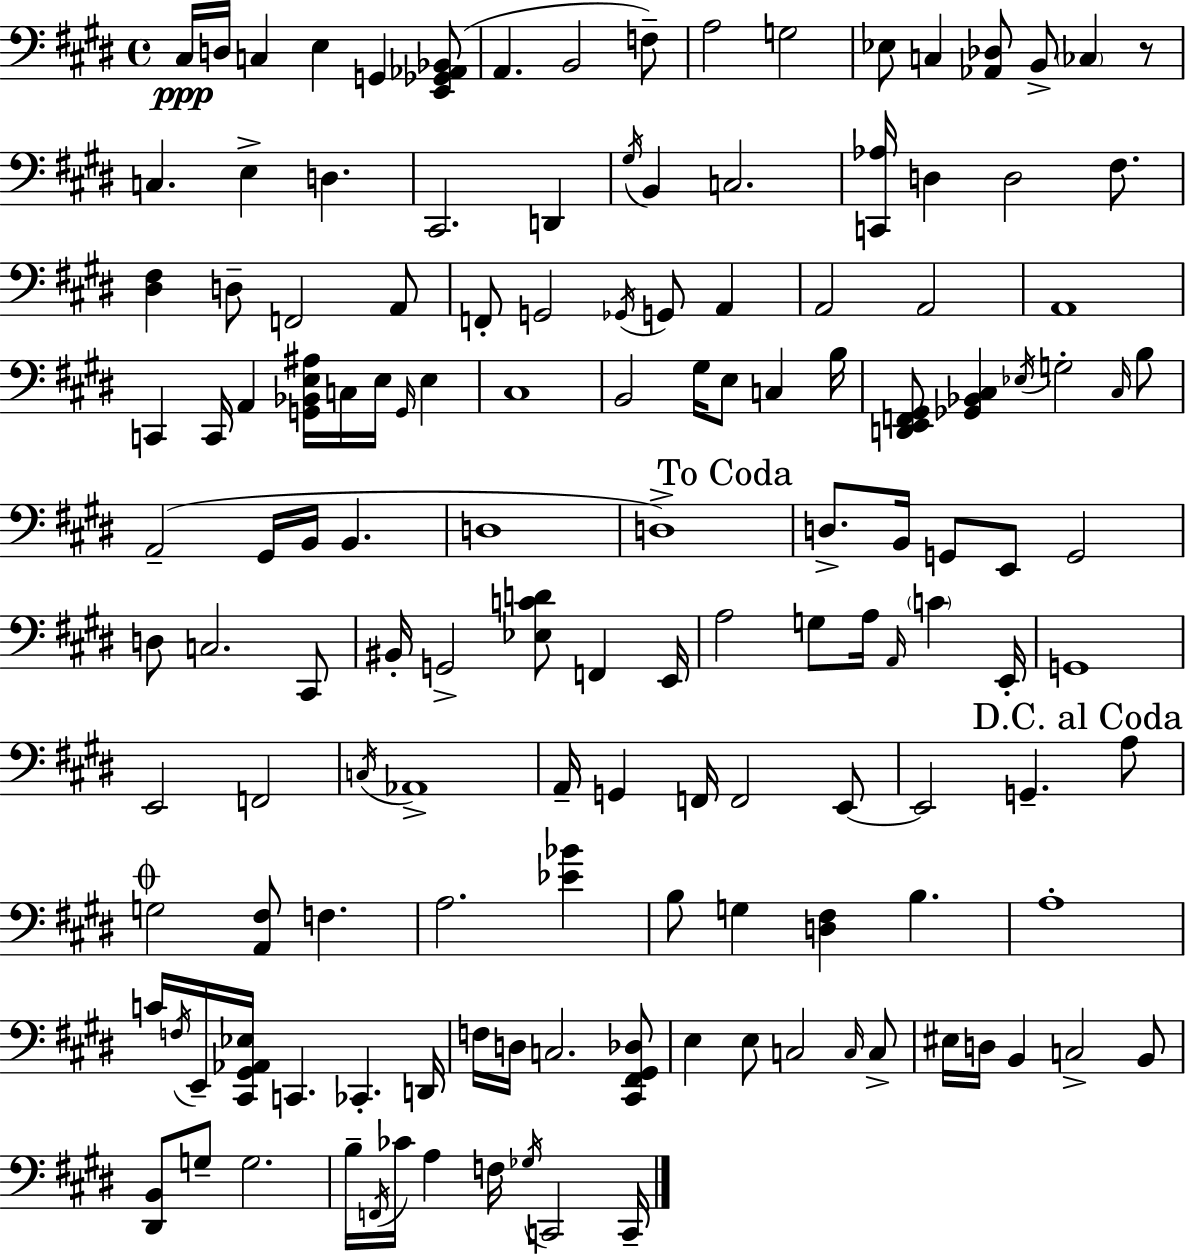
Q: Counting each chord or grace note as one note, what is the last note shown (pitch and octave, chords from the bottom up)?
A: C2